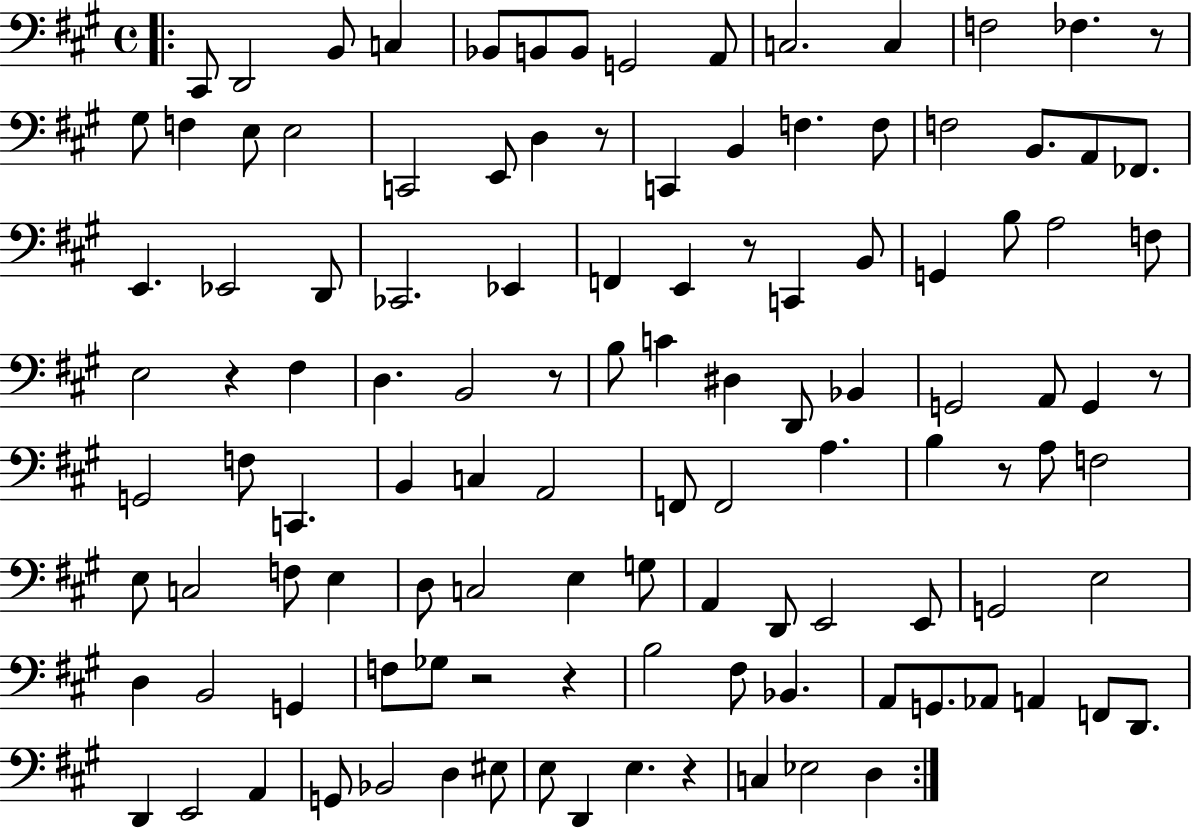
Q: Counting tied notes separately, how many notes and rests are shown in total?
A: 116